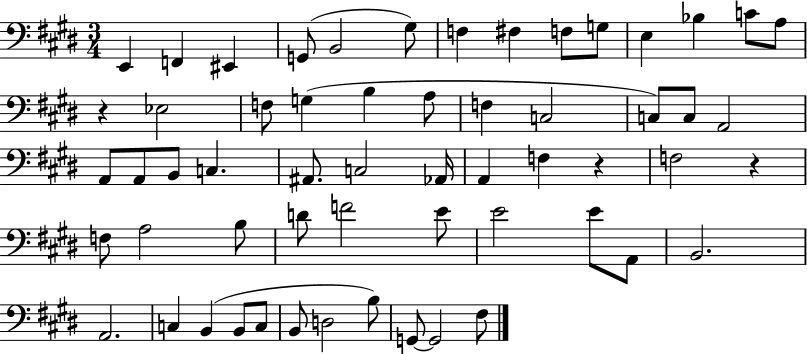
{
  \clef bass
  \numericTimeSignature
  \time 3/4
  \key e \major
  e,4 f,4 eis,4 | g,8( b,2 gis8) | f4 fis4 f8 g8 | e4 bes4 c'8 a8 | \break r4 ees2 | f8 g4( b4 a8 | f4 c2 | c8) c8 a,2 | \break a,8 a,8 b,8 c4. | ais,8. c2 aes,16 | a,4 f4 r4 | f2 r4 | \break f8 a2 b8 | d'8 f'2 e'8 | e'2 e'8 a,8 | b,2. | \break a,2. | c4 b,4( b,8 c8 | b,8 d2 b8) | g,8~ g,2 fis8 | \break \bar "|."
}